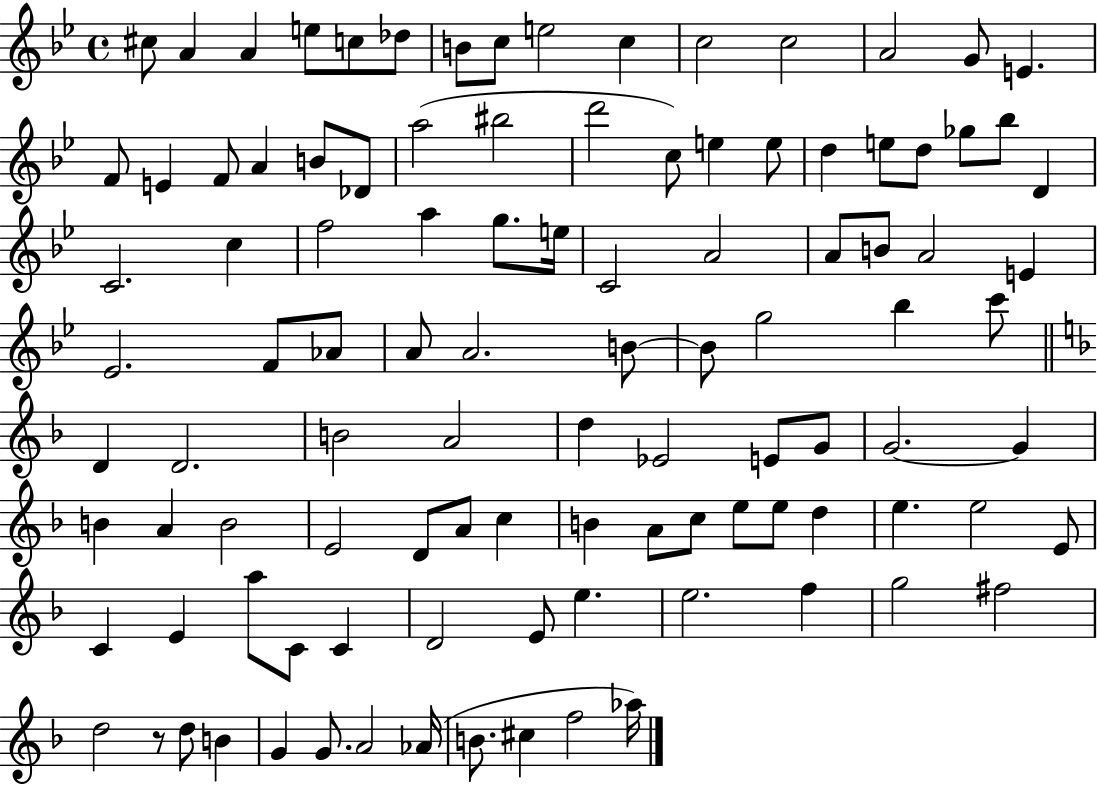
{
  \clef treble
  \time 4/4
  \defaultTimeSignature
  \key bes \major
  cis''8 a'4 a'4 e''8 c''8 des''8 | b'8 c''8 e''2 c''4 | c''2 c''2 | a'2 g'8 e'4. | \break f'8 e'4 f'8 a'4 b'8 des'8 | a''2( bis''2 | d'''2 c''8) e''4 e''8 | d''4 e''8 d''8 ges''8 bes''8 d'4 | \break c'2. c''4 | f''2 a''4 g''8. e''16 | c'2 a'2 | a'8 b'8 a'2 e'4 | \break ees'2. f'8 aes'8 | a'8 a'2. b'8~ | b'8 g''2 bes''4 c'''8 | \bar "||" \break \key f \major d'4 d'2. | b'2 a'2 | d''4 ees'2 e'8 g'8 | g'2.~ g'4 | \break b'4 a'4 b'2 | e'2 d'8 a'8 c''4 | b'4 a'8 c''8 e''8 e''8 d''4 | e''4. e''2 e'8 | \break c'4 e'4 a''8 c'8 c'4 | d'2 e'8 e''4. | e''2. f''4 | g''2 fis''2 | \break d''2 r8 d''8 b'4 | g'4 g'8. a'2 aes'16( | b'8. cis''4 f''2 aes''16) | \bar "|."
}